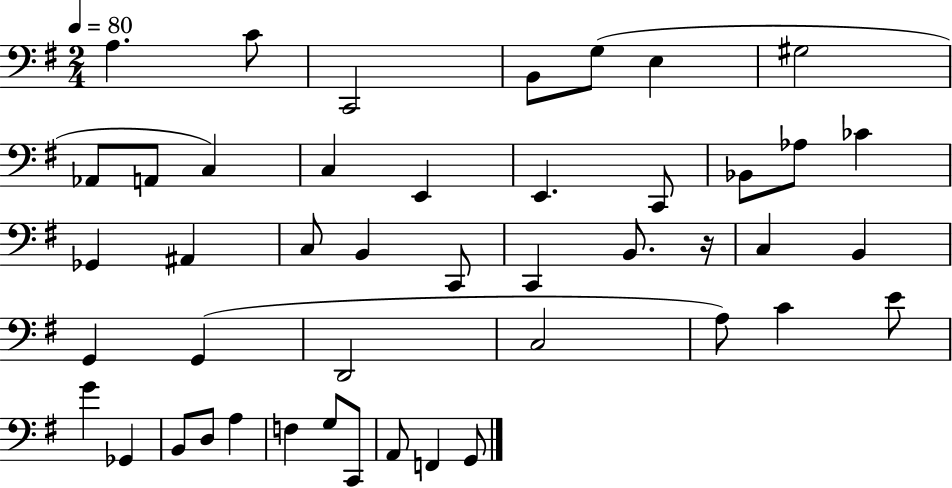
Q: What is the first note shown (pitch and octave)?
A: A3